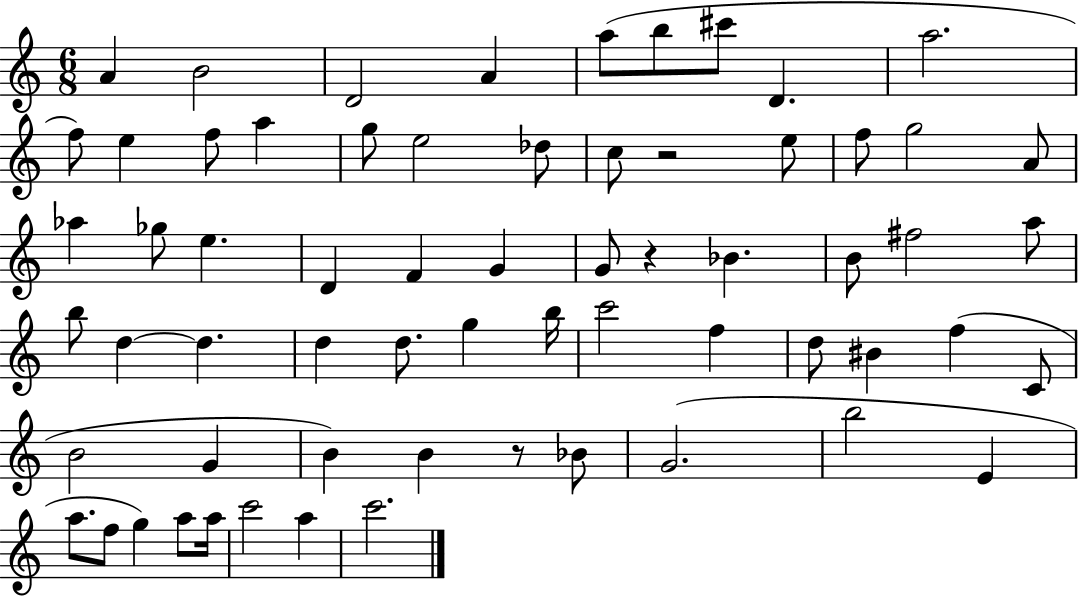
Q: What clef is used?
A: treble